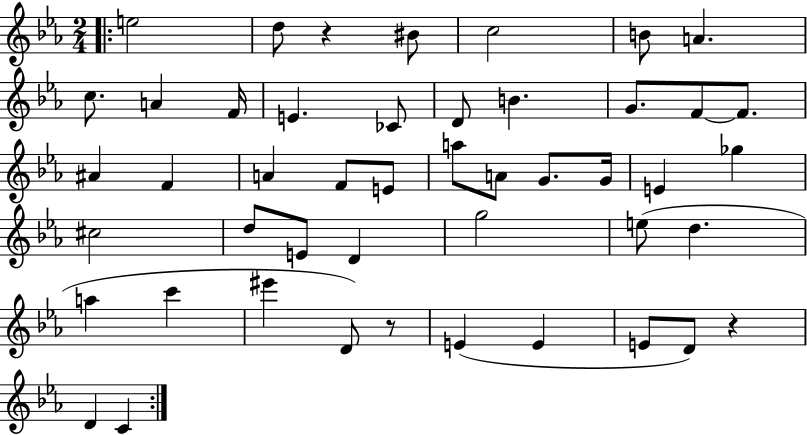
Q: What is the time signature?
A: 2/4